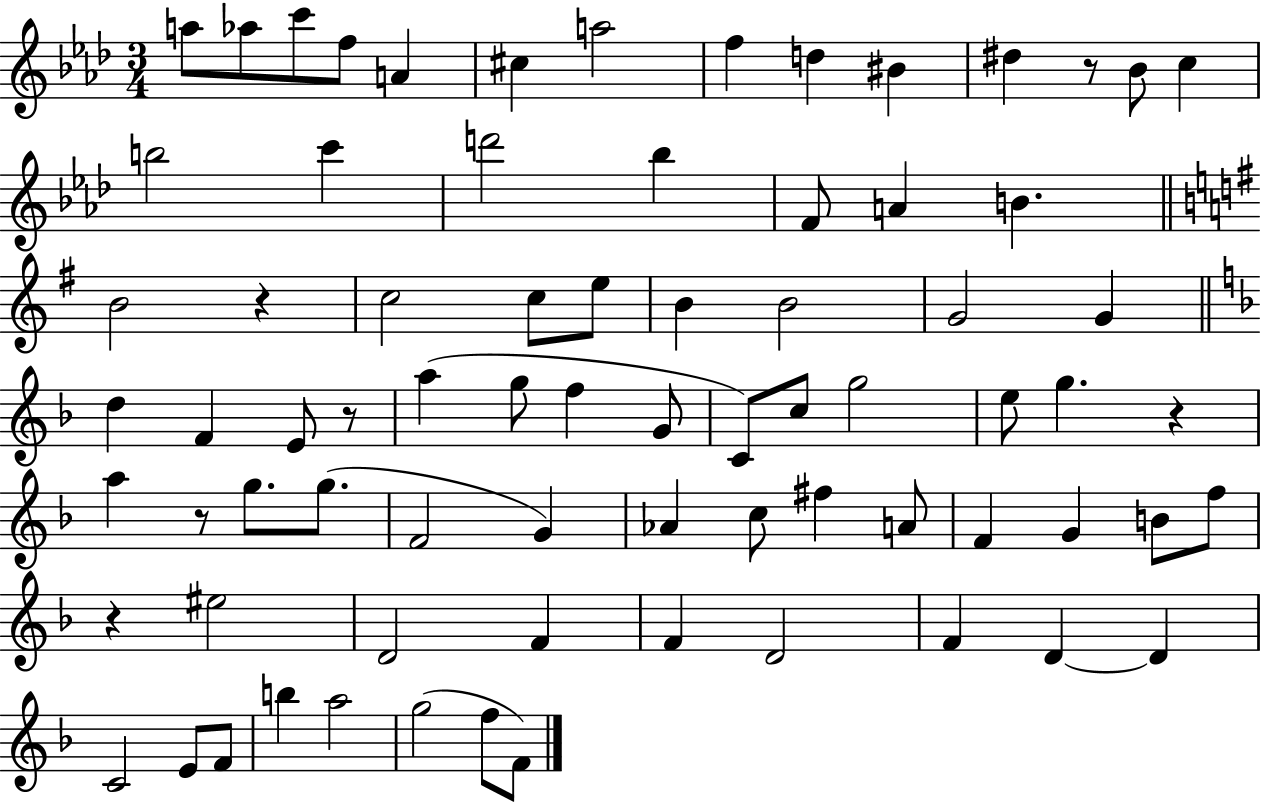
X:1
T:
M:3/4
L:1/8
K:Ab
=a _a c' f =A2 | ^c2 =a4 | f2 =d2 ^B2 | ^d2 z B c2 |
=b4 c'2 | =d'4 b2 | F =A2 =B3 ||
K:G
B4 z2 | c4 c e | B2 B4 | G4 G2 ||
K:Dm
d2 F2 E z | (a2 g f2 G | C) c g4 | e g3 z2 |
a2 z g3/2 (g3/2 | F4 G2) | _A2 c ^f2 =A | F2 G2 =B f |
z2 ^e4 | D4 F2 | F2 D4 | F2 D2- D2 |
C4 E F | =b2 a4 | (g4 f F) |]